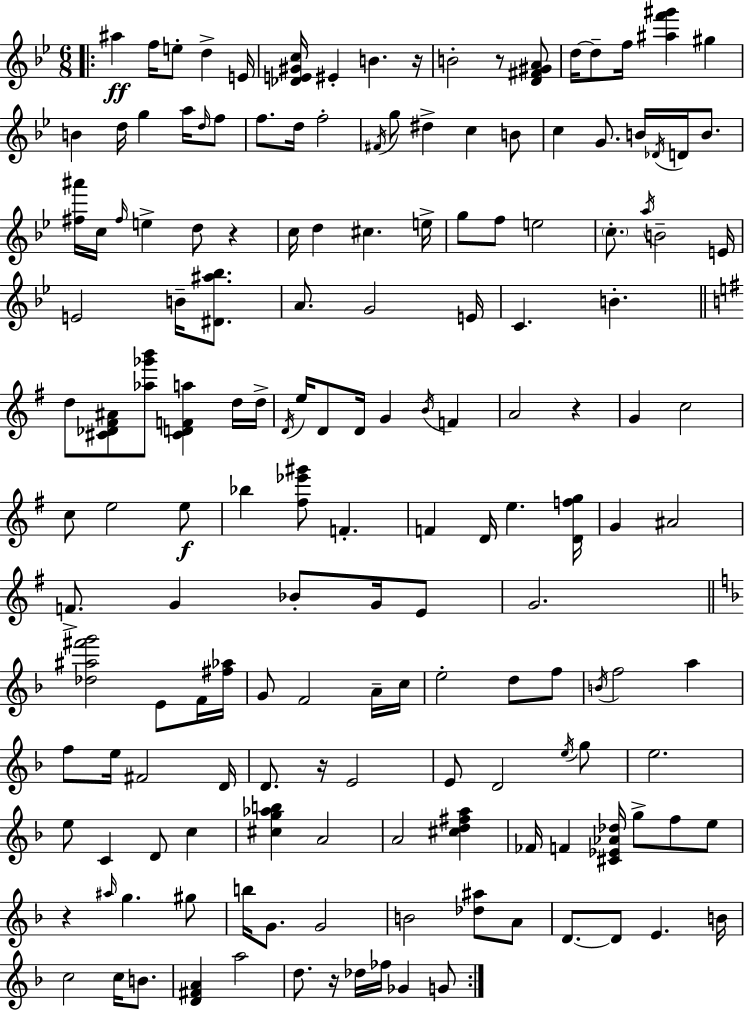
X:1
T:
M:6/8
L:1/8
K:Gm
|: !ff!^a2 f/2 .=e !accent!d2 =E/2 | [_D=E^Gc]/2 .^E2 =B3 z/2 | .=B4 z [D^F^GA] | d/2- !tenuto!d f/2 [^af'^g']2 ^g2 |
=B2 d/2 g2 a/2 {d/2} f | f3/2 d/2 .f4 | {/^F/2} g !accent!^d2 c2 =B | c2 G3/2 =B/2 {/_D/2} =D/2 =B3/2 |
[^f^a']/2 c/2 {^f/2} !accent!=e2 d z2 | c/2 d2 ^c3 !accent!=e/2 | g f =e4 | .c3/2 {/a/2} !tenuto!=B4 =E/2 |
=E4 !tenuto!=B/2 [^D^a_b]3/2 | A3/2 G4 =E/2 | C3 .=B3 ||
K:G
d [^C_DF^A] [_a_g'b'] [^C=D=F=a]2 =d/2 !accent!=d/2 | {/D/2} e/2 D D/2 G2 {/B/2} =F2 | A4 z2 | G2 c4 |
c e4 !f!e | _b2 [f_e'^g'] .=F3 | =F2 D/2 e3 [D=fg]/2 | G2 ^A4 |
!accent!=F3/2 G2 ._B G/2 E | G6 ||
K:Dm
[_d^a^f'g']4 E =F/2 [^f_a]/2 | G F4 !tenuto!A/2 c/2 | .e4 d f | {/=B/2} f4 a2 |
f e/2 ^F4 D/2 | D3/2 z/2 E4 | E D4 {/e/2} g | e6 |
e C2 D c2 | [^cg_a=b]2 =A4 | A4 [^cd^fa]2 | _F/2 =F2 [^C_E_A_d]/2 !accent!g =f =e |
z2 {^a/2} g3 ^g | =b/2 G3/2 G4 | =B4 [_d^a] =A | D3/2- D E3 =B/2 |
c4 c/2 =B3/2 | [D^FA]2 a4 | d3/2 z/2 _d/2 _f/2 _G2 =G :|